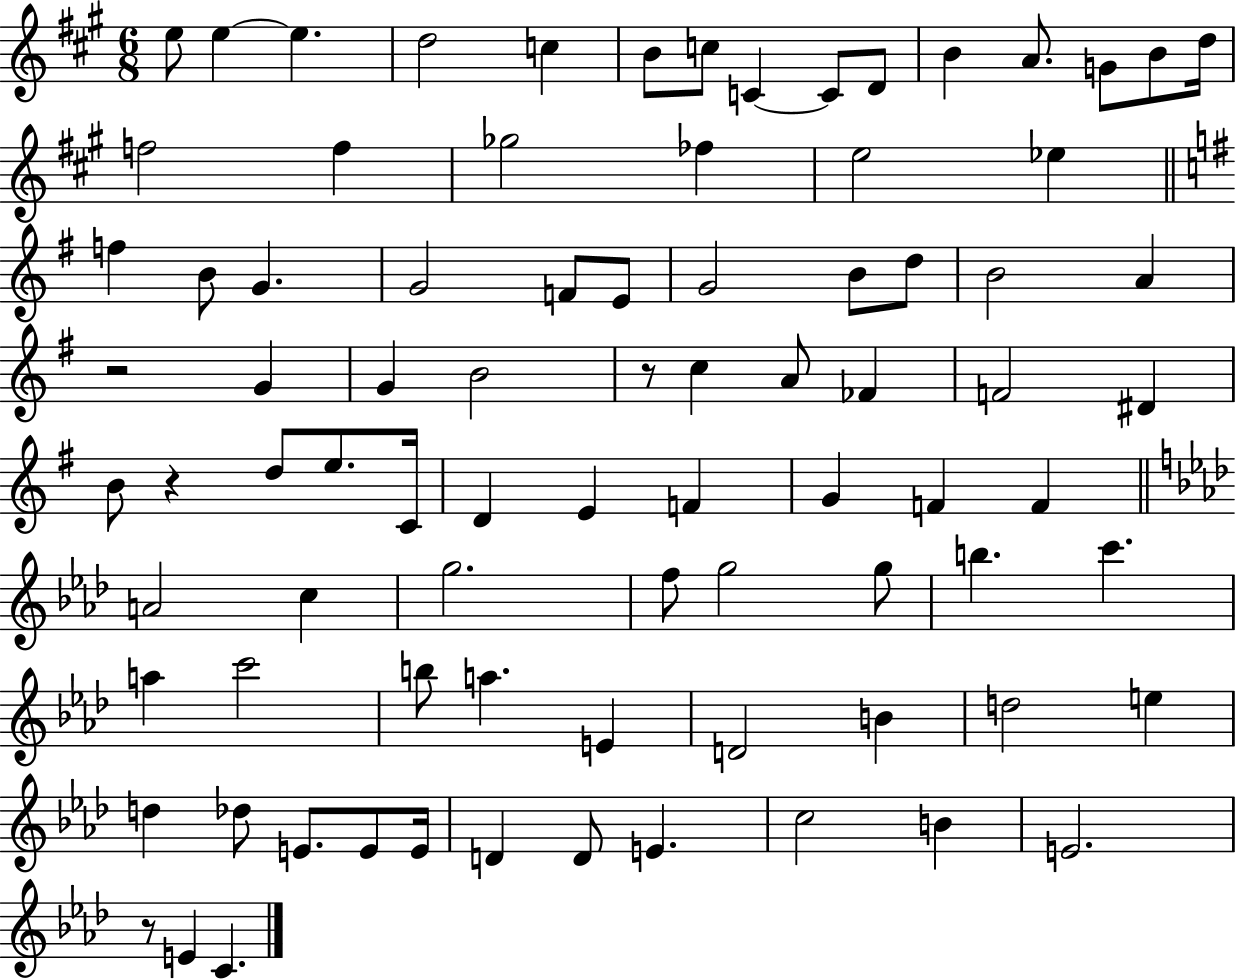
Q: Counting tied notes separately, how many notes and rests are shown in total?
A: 84